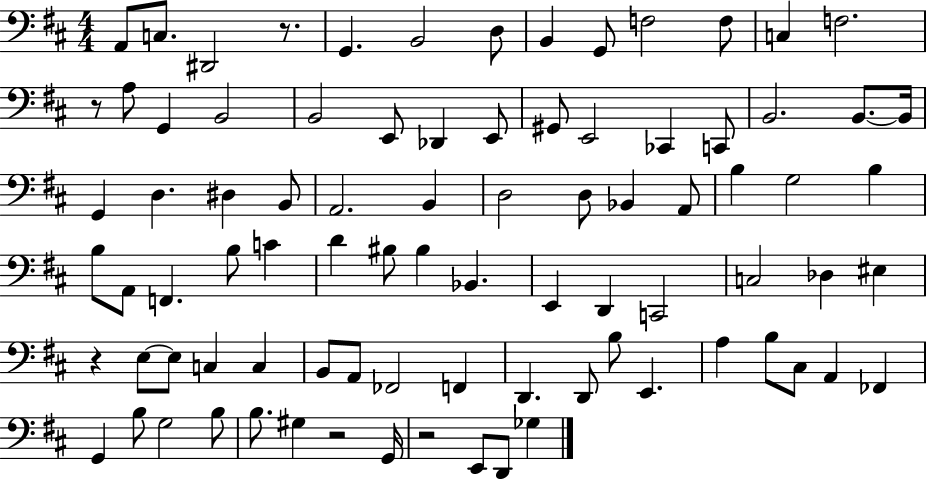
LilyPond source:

{
  \clef bass
  \numericTimeSignature
  \time 4/4
  \key d \major
  a,8 c8. dis,2 r8. | g,4. b,2 d8 | b,4 g,8 f2 f8 | c4 f2. | \break r8 a8 g,4 b,2 | b,2 e,8 des,4 e,8 | gis,8 e,2 ces,4 c,8 | b,2. b,8.~ b,16 | \break g,4 d4. dis4 b,8 | a,2. b,4 | d2 d8 bes,4 a,8 | b4 g2 b4 | \break b8 a,8 f,4. b8 c'4 | d'4 bis8 bis4 bes,4. | e,4 d,4 c,2 | c2 des4 eis4 | \break r4 e8~ e8 c4 c4 | b,8 a,8 fes,2 f,4 | d,4. d,8 b8 e,4. | a4 b8 cis8 a,4 fes,4 | \break g,4 b8 g2 b8 | b8. gis4 r2 g,16 | r2 e,8 d,8 ges4 | \bar "|."
}